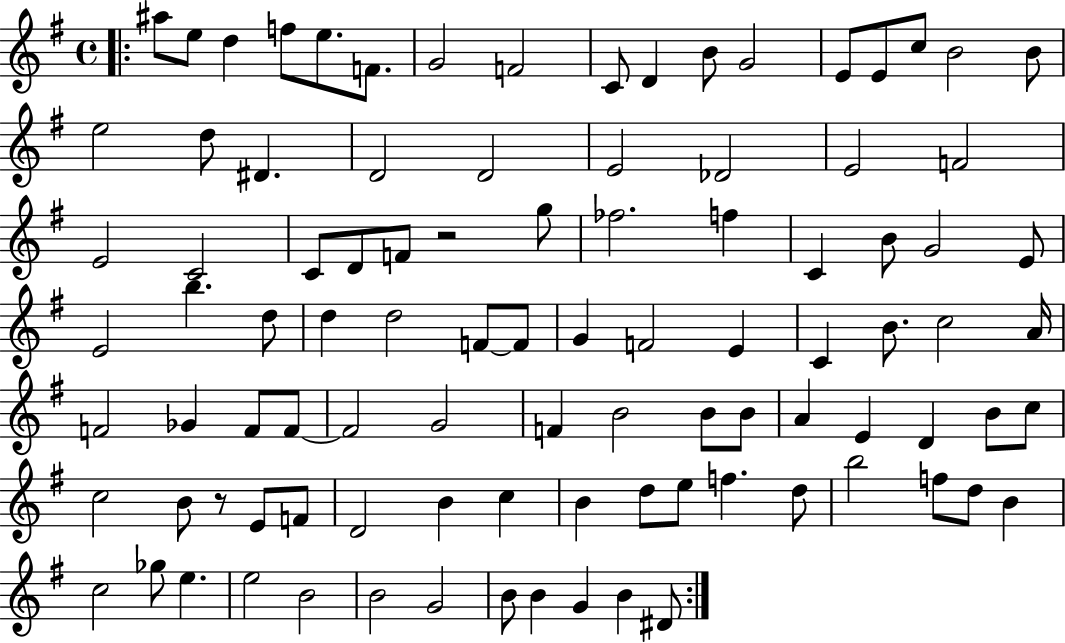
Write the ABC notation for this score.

X:1
T:
M:C
L:1/8
K:G
|: ^a e d2 =f e3/2 =F3/2 | G4 =F4 | C D2 B G4 | E E c B4 B |
e4 d ^D3 | D4 D4 | E4 _D4 | E4 =F4 |
E4 C4 | C D =F z4 g | _f6 =f2 | C2 B G4 E |
E4 b3 d | d2 d4 =F- =F | G2 =F4 E2 | C2 B3/2 c4 A/2 |
=F4 _G2 =F =F- | =F4 G4 | =F2 B4 B B | A2 E2 D2 B c |
c4 B z E =F | D4 B2 c2 | B2 d e =f3 d | b4 =f d B2 |
c4 _g e3 | e4 B4 | B4 G4 | B B2 G2 B2 ^D :|